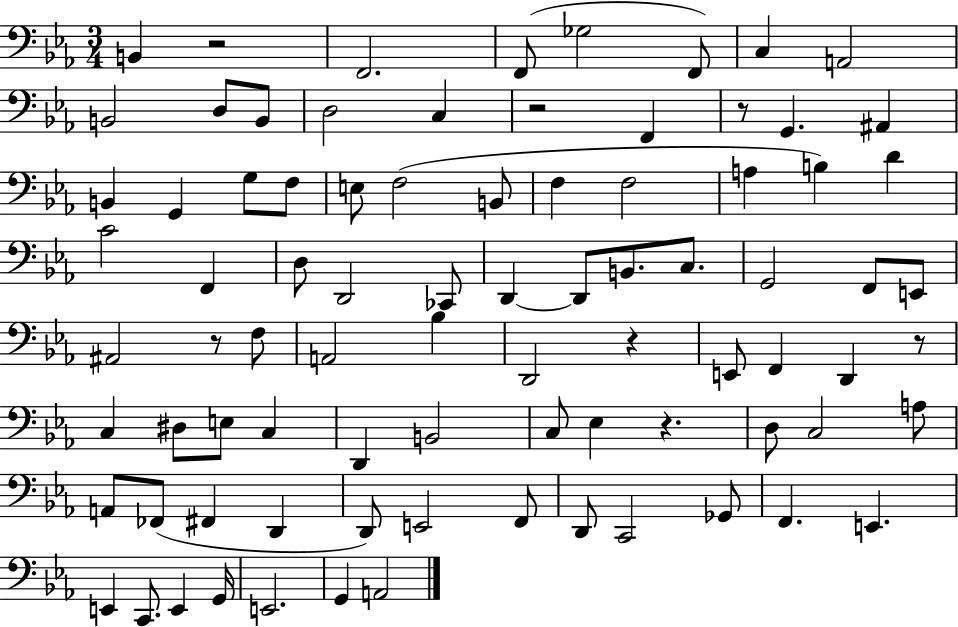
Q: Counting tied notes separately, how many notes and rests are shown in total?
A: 84